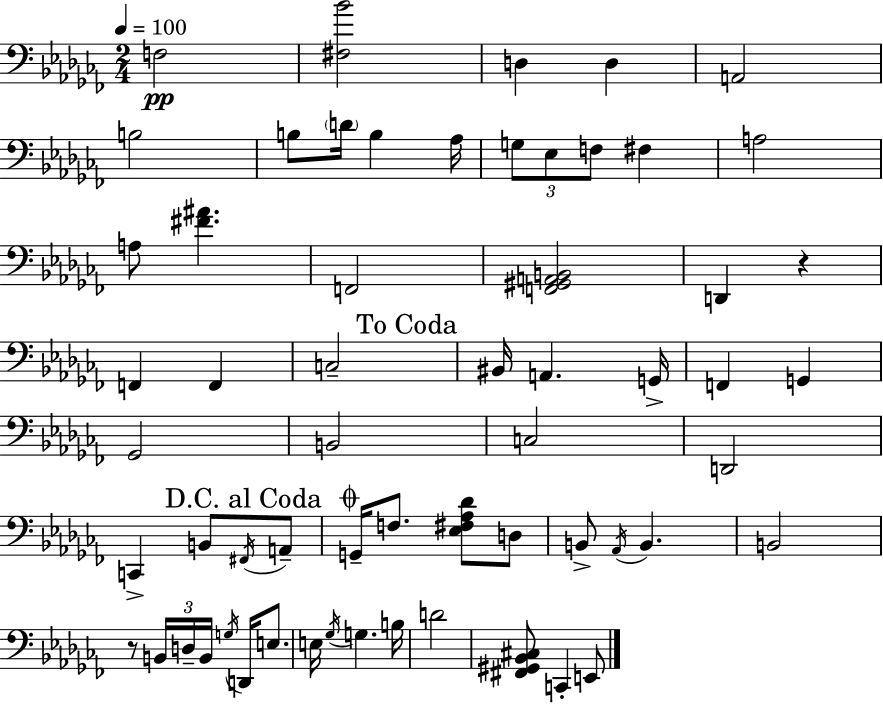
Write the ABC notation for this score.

X:1
T:
M:2/4
L:1/8
Q:1/4=100
K:Abm clef=bass
!pp!=F,4 | [^F,B]4 | =D,2 =D,2 | =A,,4 |
=B,4 | =B, =D/2 =B,2 A,/2 | (3=G, E, =F, ^F,2 | =A,4 |
=A, [^F^A]3 | =F,,4 | [=F,,^G,,=A,,=B,,]4 | =D,,2 z2 |
=F,,2 =F,,2 | !tenuto!=C,4 "^To Coda"| ^B,,/2 =A,,3 !accent!=G,,/2 | =F,,2 =G,,2 |
G,,4 | =B,,4 | =C,4 | =D,,4 |
!accent!=C,,2 =B,, {/^F,,/2} !tenuto!=A,, "^D.C. al Coda"| !coda!!tenuto!=G,,/2 =F,3/2 [E,^F,A,D] =D, | !accent!=B,, {/A,,/2} =B,,3 | =B,,4 |
z (3=B,,/2 !tenuto!=D,/2 =B,,/2 {/=G,/2} =D,,/2 =E,3/2 | =E,/2 {/G,/2} =G,3 =B,/2 | =D4 | [^F,,^G,,B,,^C,] .=C,,2 =E,, |]